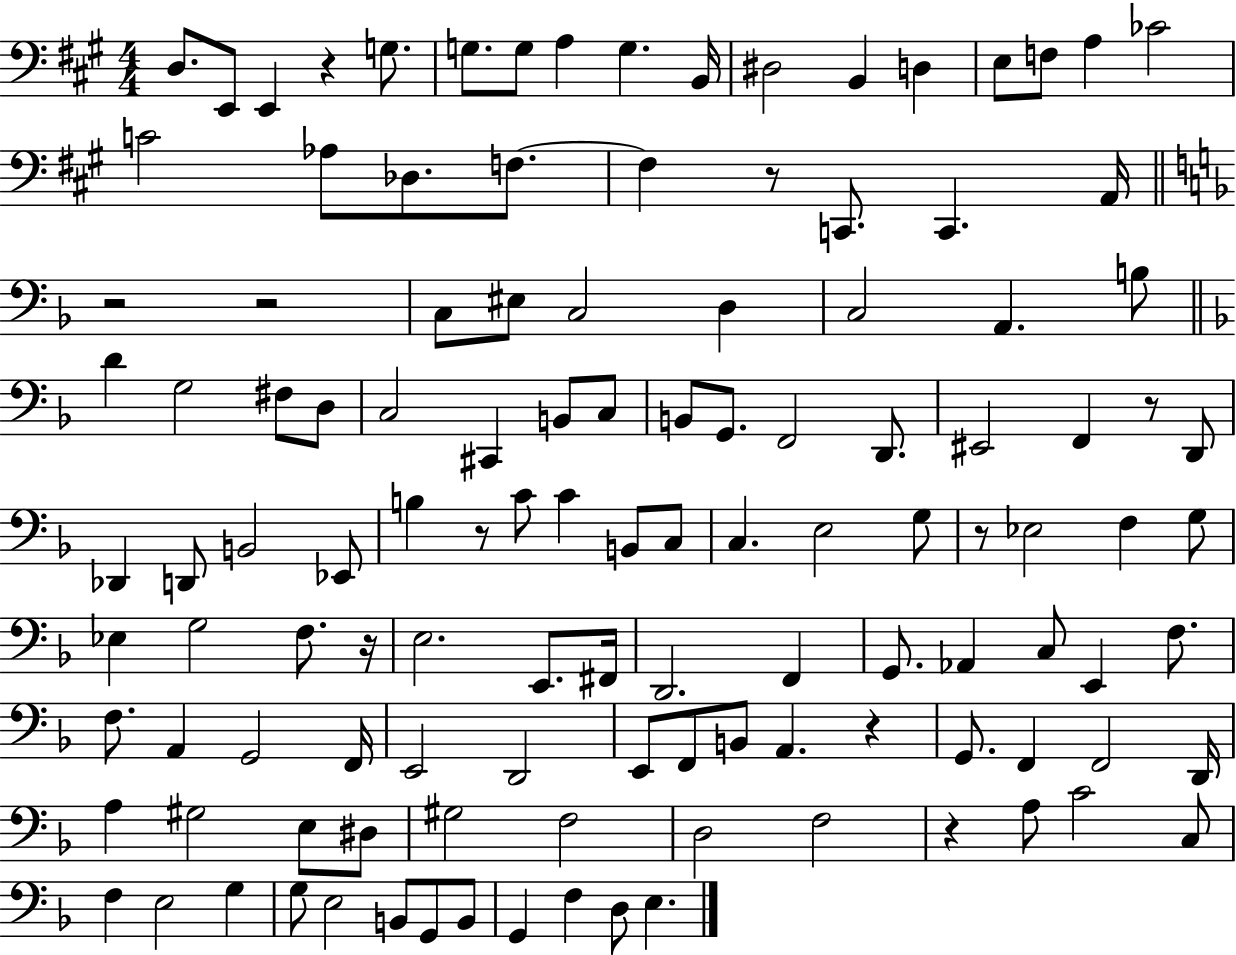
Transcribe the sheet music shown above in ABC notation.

X:1
T:
M:4/4
L:1/8
K:A clef=bass
D,3/2 E,, E,,2 z2 =G,3/2 | =G,3/2 =G, A,2 =G,3 B,,/2 | ^D,4 B,,2 =D,2 | E, =F, A,2 _C4 |
=C4 _A, _D,3/2 =F,3/2- | =F,2 z =C,,3/2 =C,,3 A,,/2 ||
K:F clef=bass
z4 z4 | C, ^E, C,4 D,2 | C,4 A,,3 =B, ||
K:F clef=bass
D2 G,4 ^F, D, | C,4 ^C,,2 =B,, =C, | =B,, G,,3/2 F,,4 D,,3/2 | ^E,,4 F,,2 z D,, |
_D,,2 =D,, =B,,4 _E,, | =B,2 z C C2 =B,, C, | C,3 E,4 G, | z _E,4 F,2 G, |
_E,2 G,4 F,3/2 z/2 | E,6 E,,3/2 ^F,,/2 | D,,6 F,,2 | G,,3/2 _A,,2 C, E,,2 F,3/2 |
F,3/2 A,,2 G,,4 F,,/2 | E,,4 D,,4 | E,, F,, =B,, A,,3 z2 | G,,3/2 F,,2 F,,4 D,,/2 |
A,2 ^G,4 E, ^D, | ^G,4 F,4 | D,4 F,4 | z2 A, C4 C, |
F,2 E,4 G,2 | G, E,4 =B,, G,, =B,, | G,,2 F,2 D, E,3 |]